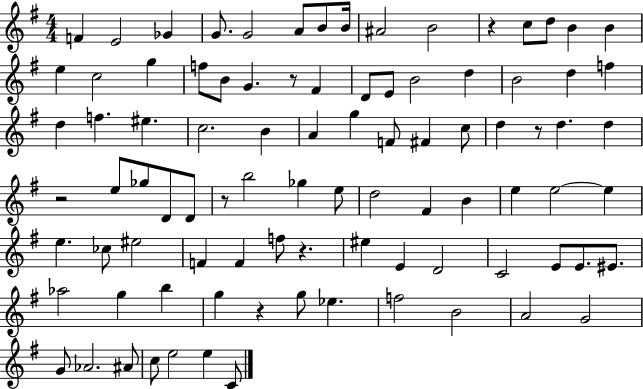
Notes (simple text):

F4/q E4/h Gb4/q G4/e. G4/h A4/e B4/e B4/s A#4/h B4/h R/q C5/e D5/e B4/q B4/q E5/q C5/h G5/q F5/e B4/e G4/q. R/e F#4/q D4/e E4/e B4/h D5/q B4/h D5/q F5/q D5/q F5/q. E#5/q. C5/h. B4/q A4/q G5/q F4/e F#4/q C5/e D5/q R/e D5/q. D5/q R/h E5/e Gb5/e D4/e D4/e R/e B5/h Gb5/q E5/e D5/h F#4/q B4/q E5/q E5/h E5/q E5/q. Cb5/e E#5/h F4/q F4/q F5/e R/q. E#5/q E4/q D4/h C4/h E4/e E4/e. E#4/e. Ab5/h G5/q B5/q G5/q R/q G5/e Eb5/q. F5/h B4/h A4/h G4/h G4/e Ab4/h. A#4/e C5/e E5/h E5/q C4/e